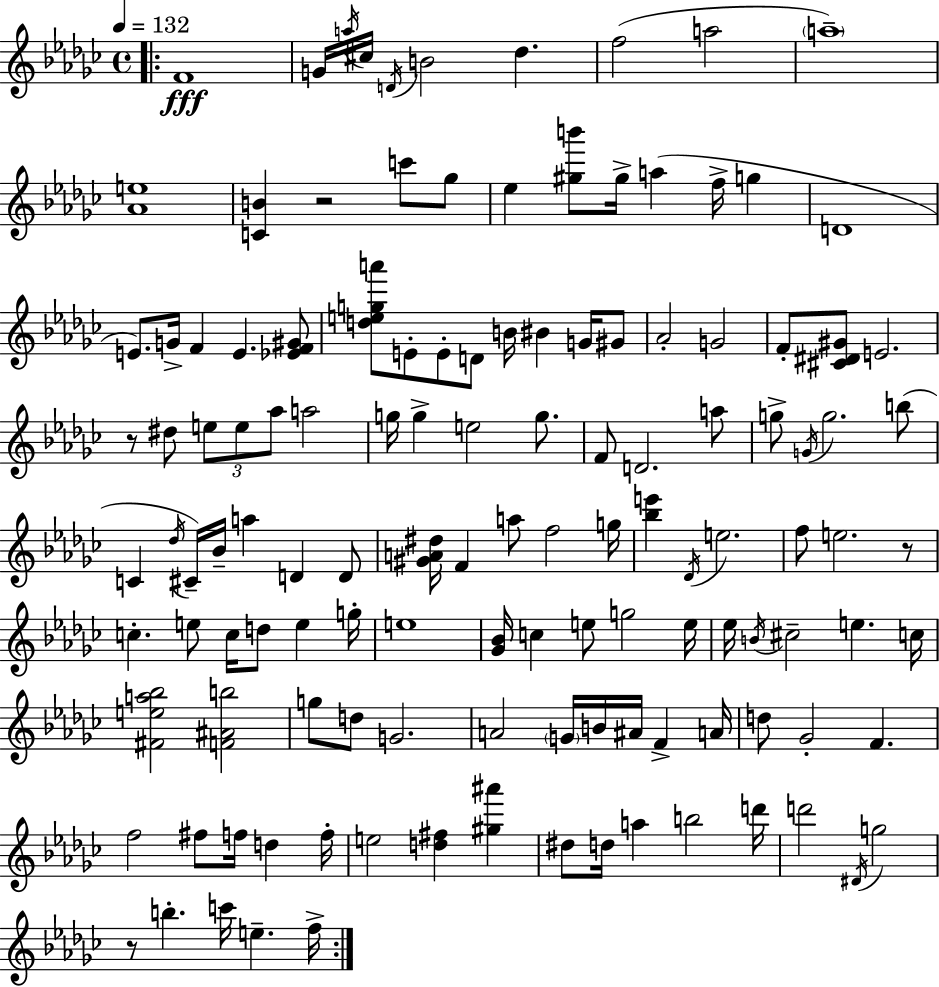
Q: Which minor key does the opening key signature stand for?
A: Eb minor